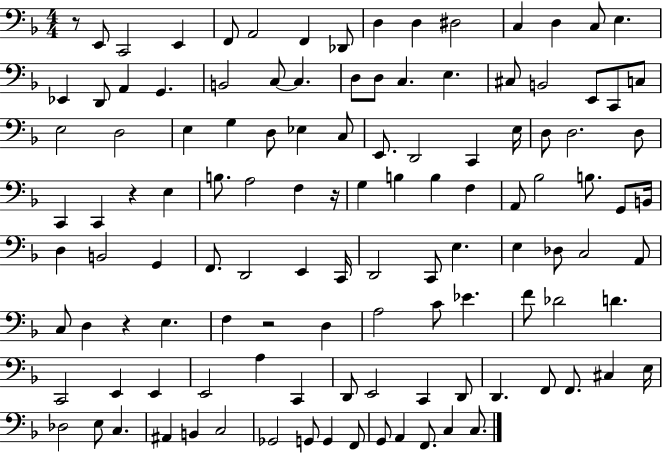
X:1
T:
M:4/4
L:1/8
K:F clef=bass
z E,, C,,4 E,,2 | F,, A,,4 F,,2 _D,, | D,2 D,2 ^D,4 | C,2 D,2 C, E,3 |
_E,,2 D,, A,,2 G,,3 | =B,,4 C,- C,3 | D, D, C,3 E,3 | ^C, =B,,4 E,, =C,, =C, |
E,4 D,4 | E,2 G,2 D, _E,2 C, | E,,3/2 D,,4 C,,2 E,/2 | D, D,6 D, |
C,,2 C,,2 z2 E,2 | =B,3/2 A,4 F,2 z/2 | G,2 =B,2 =B,2 F,2 | A,, B,4 =B,3/2 G,, =B,,/2 |
D,2 =B,,4 G,,2 | F,,3/2 D,,4 E,,2 C,,/2 | D,,4 C,, E,3 | E,2 _D, C,4 A,, |
C, D,2 z2 E,3 | F,2 z4 D,2 | A,4 C _E3 | F _D4 =D3 |
C,,4 E,,2 E,,2 | E,,4 A,2 C,,2 | D,, E,,4 C,,2 D,, | D,,3 F,, F,,3/2 ^C,2 E,/2 |
_D,4 E, C,3 | ^A,,2 =B,,2 C,4 | _G,,4 =G,, =G,,2 F,, | G,, A,,2 F,,3/2 C,2 C,3/2 |]